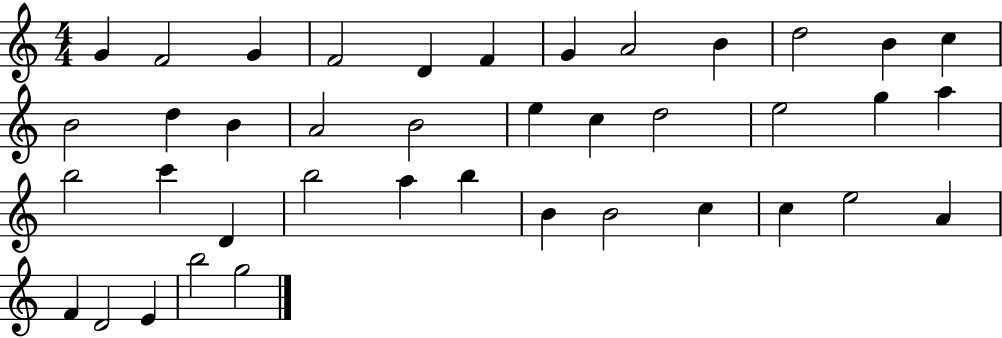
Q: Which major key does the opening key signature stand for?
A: C major